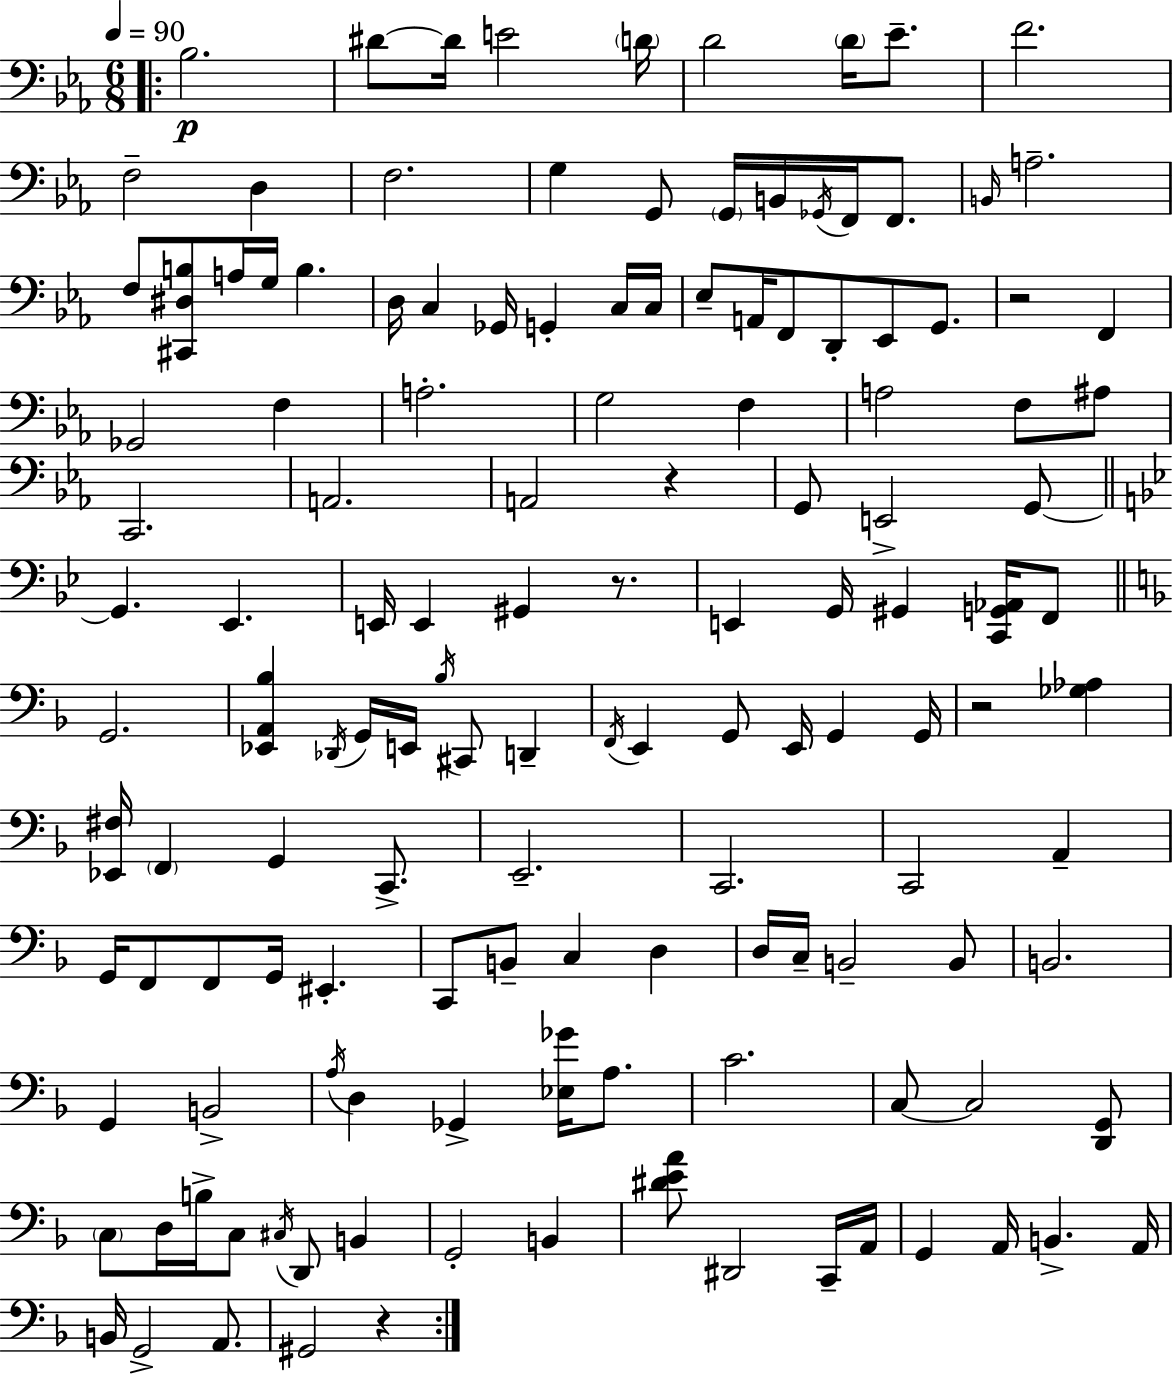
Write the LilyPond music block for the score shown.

{
  \clef bass
  \numericTimeSignature
  \time 6/8
  \key ees \major
  \tempo 4 = 90
  \repeat volta 2 { \bar ".|:" bes2.\p | dis'8~ dis'16 e'2 \parenthesize d'16 | d'2 \parenthesize d'16 ees'8.-- | f'2. | \break f2-- d4 | f2. | g4 g,8 \parenthesize g,16 b,16 \acciaccatura { ges,16 } f,16 f,8. | \grace { b,16 } a2.-- | \break f8 <cis, dis b>8 a16 g16 b4. | d16 c4 ges,16 g,4-. c16 c16 | ees8-- a,16 f,8 d,8-. ees,8 g,8. | r2 f,4 | \break ges,2 f4 | a2.-. | g2 f4 | a2 f8 ais8 | \break c,2. | a,2. | a,2 r4 | g,8 e,2-> g,8~ | \break \bar "||" \break \key bes \major g,4. ees,4. | e,16 e,4 gis,4 r8. | e,4 g,16 gis,4 <c, g, aes,>16 f,8 | \bar "||" \break \key f \major g,2. | <ees, a, bes>4 \acciaccatura { des,16 } g,16 e,16 \acciaccatura { bes16 } cis,8 d,4-- | \acciaccatura { f,16 } e,4 g,8 e,16 g,4 g,16 | r2 <ges aes>4 | \break <ees, fis>16 \parenthesize f,4 g,4 c,8.-> | e,2.-- | c,2. | c,2 a,4-- | \break g,16 f,8 f,8 g,16 eis,4.-. | c,8 b,8-- c4 d4 | d16 c16-- b,2-- b,8 | b,2. | \break g,4 b,2-> | \acciaccatura { a16 } d4 ges,4-> <ees ges'>16 a8. | c'2. | c8~ c2 <d, g,>8 | \break \parenthesize c8 d16 b16-> c8 \acciaccatura { cis16 } d,8 b,4 | g,2-. b,4 | <dis' e' a'>8 dis,2 c,16-- a,16 | g,4 a,16 b,4.-> a,16 | \break b,16 g,2-> a,8. | gis,2 r4 | }
}